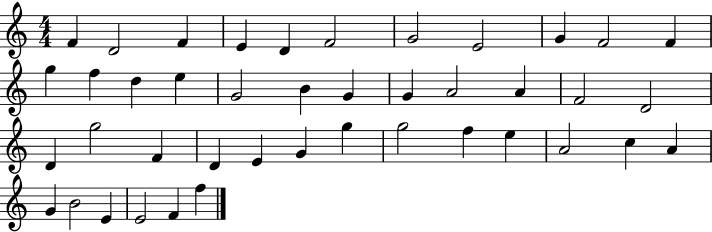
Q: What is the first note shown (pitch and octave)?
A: F4